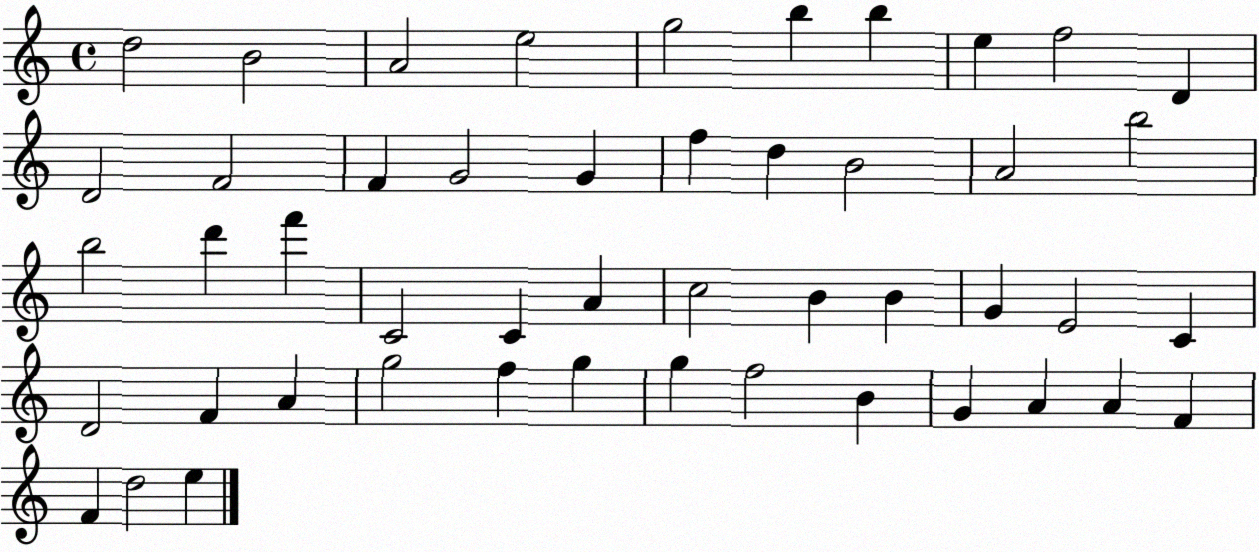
X:1
T:
M:C
L:1/8
K:C
d4 B4 | A4 e4 | g4 b2 b2 | e2 f4 D2 |
D4 F4 | F2 G4 G2 | f2 d2 B4 | A4 b4 |
b4 d'2 f'2 | C4 C2 A2 | c4 B2 B2 | G2 E4 C2 |
D4 F2 A2 | g4 f2 g2 | g2 f4 B2 | G2 A2 A2 F2 |
F2 d4 e2 |]